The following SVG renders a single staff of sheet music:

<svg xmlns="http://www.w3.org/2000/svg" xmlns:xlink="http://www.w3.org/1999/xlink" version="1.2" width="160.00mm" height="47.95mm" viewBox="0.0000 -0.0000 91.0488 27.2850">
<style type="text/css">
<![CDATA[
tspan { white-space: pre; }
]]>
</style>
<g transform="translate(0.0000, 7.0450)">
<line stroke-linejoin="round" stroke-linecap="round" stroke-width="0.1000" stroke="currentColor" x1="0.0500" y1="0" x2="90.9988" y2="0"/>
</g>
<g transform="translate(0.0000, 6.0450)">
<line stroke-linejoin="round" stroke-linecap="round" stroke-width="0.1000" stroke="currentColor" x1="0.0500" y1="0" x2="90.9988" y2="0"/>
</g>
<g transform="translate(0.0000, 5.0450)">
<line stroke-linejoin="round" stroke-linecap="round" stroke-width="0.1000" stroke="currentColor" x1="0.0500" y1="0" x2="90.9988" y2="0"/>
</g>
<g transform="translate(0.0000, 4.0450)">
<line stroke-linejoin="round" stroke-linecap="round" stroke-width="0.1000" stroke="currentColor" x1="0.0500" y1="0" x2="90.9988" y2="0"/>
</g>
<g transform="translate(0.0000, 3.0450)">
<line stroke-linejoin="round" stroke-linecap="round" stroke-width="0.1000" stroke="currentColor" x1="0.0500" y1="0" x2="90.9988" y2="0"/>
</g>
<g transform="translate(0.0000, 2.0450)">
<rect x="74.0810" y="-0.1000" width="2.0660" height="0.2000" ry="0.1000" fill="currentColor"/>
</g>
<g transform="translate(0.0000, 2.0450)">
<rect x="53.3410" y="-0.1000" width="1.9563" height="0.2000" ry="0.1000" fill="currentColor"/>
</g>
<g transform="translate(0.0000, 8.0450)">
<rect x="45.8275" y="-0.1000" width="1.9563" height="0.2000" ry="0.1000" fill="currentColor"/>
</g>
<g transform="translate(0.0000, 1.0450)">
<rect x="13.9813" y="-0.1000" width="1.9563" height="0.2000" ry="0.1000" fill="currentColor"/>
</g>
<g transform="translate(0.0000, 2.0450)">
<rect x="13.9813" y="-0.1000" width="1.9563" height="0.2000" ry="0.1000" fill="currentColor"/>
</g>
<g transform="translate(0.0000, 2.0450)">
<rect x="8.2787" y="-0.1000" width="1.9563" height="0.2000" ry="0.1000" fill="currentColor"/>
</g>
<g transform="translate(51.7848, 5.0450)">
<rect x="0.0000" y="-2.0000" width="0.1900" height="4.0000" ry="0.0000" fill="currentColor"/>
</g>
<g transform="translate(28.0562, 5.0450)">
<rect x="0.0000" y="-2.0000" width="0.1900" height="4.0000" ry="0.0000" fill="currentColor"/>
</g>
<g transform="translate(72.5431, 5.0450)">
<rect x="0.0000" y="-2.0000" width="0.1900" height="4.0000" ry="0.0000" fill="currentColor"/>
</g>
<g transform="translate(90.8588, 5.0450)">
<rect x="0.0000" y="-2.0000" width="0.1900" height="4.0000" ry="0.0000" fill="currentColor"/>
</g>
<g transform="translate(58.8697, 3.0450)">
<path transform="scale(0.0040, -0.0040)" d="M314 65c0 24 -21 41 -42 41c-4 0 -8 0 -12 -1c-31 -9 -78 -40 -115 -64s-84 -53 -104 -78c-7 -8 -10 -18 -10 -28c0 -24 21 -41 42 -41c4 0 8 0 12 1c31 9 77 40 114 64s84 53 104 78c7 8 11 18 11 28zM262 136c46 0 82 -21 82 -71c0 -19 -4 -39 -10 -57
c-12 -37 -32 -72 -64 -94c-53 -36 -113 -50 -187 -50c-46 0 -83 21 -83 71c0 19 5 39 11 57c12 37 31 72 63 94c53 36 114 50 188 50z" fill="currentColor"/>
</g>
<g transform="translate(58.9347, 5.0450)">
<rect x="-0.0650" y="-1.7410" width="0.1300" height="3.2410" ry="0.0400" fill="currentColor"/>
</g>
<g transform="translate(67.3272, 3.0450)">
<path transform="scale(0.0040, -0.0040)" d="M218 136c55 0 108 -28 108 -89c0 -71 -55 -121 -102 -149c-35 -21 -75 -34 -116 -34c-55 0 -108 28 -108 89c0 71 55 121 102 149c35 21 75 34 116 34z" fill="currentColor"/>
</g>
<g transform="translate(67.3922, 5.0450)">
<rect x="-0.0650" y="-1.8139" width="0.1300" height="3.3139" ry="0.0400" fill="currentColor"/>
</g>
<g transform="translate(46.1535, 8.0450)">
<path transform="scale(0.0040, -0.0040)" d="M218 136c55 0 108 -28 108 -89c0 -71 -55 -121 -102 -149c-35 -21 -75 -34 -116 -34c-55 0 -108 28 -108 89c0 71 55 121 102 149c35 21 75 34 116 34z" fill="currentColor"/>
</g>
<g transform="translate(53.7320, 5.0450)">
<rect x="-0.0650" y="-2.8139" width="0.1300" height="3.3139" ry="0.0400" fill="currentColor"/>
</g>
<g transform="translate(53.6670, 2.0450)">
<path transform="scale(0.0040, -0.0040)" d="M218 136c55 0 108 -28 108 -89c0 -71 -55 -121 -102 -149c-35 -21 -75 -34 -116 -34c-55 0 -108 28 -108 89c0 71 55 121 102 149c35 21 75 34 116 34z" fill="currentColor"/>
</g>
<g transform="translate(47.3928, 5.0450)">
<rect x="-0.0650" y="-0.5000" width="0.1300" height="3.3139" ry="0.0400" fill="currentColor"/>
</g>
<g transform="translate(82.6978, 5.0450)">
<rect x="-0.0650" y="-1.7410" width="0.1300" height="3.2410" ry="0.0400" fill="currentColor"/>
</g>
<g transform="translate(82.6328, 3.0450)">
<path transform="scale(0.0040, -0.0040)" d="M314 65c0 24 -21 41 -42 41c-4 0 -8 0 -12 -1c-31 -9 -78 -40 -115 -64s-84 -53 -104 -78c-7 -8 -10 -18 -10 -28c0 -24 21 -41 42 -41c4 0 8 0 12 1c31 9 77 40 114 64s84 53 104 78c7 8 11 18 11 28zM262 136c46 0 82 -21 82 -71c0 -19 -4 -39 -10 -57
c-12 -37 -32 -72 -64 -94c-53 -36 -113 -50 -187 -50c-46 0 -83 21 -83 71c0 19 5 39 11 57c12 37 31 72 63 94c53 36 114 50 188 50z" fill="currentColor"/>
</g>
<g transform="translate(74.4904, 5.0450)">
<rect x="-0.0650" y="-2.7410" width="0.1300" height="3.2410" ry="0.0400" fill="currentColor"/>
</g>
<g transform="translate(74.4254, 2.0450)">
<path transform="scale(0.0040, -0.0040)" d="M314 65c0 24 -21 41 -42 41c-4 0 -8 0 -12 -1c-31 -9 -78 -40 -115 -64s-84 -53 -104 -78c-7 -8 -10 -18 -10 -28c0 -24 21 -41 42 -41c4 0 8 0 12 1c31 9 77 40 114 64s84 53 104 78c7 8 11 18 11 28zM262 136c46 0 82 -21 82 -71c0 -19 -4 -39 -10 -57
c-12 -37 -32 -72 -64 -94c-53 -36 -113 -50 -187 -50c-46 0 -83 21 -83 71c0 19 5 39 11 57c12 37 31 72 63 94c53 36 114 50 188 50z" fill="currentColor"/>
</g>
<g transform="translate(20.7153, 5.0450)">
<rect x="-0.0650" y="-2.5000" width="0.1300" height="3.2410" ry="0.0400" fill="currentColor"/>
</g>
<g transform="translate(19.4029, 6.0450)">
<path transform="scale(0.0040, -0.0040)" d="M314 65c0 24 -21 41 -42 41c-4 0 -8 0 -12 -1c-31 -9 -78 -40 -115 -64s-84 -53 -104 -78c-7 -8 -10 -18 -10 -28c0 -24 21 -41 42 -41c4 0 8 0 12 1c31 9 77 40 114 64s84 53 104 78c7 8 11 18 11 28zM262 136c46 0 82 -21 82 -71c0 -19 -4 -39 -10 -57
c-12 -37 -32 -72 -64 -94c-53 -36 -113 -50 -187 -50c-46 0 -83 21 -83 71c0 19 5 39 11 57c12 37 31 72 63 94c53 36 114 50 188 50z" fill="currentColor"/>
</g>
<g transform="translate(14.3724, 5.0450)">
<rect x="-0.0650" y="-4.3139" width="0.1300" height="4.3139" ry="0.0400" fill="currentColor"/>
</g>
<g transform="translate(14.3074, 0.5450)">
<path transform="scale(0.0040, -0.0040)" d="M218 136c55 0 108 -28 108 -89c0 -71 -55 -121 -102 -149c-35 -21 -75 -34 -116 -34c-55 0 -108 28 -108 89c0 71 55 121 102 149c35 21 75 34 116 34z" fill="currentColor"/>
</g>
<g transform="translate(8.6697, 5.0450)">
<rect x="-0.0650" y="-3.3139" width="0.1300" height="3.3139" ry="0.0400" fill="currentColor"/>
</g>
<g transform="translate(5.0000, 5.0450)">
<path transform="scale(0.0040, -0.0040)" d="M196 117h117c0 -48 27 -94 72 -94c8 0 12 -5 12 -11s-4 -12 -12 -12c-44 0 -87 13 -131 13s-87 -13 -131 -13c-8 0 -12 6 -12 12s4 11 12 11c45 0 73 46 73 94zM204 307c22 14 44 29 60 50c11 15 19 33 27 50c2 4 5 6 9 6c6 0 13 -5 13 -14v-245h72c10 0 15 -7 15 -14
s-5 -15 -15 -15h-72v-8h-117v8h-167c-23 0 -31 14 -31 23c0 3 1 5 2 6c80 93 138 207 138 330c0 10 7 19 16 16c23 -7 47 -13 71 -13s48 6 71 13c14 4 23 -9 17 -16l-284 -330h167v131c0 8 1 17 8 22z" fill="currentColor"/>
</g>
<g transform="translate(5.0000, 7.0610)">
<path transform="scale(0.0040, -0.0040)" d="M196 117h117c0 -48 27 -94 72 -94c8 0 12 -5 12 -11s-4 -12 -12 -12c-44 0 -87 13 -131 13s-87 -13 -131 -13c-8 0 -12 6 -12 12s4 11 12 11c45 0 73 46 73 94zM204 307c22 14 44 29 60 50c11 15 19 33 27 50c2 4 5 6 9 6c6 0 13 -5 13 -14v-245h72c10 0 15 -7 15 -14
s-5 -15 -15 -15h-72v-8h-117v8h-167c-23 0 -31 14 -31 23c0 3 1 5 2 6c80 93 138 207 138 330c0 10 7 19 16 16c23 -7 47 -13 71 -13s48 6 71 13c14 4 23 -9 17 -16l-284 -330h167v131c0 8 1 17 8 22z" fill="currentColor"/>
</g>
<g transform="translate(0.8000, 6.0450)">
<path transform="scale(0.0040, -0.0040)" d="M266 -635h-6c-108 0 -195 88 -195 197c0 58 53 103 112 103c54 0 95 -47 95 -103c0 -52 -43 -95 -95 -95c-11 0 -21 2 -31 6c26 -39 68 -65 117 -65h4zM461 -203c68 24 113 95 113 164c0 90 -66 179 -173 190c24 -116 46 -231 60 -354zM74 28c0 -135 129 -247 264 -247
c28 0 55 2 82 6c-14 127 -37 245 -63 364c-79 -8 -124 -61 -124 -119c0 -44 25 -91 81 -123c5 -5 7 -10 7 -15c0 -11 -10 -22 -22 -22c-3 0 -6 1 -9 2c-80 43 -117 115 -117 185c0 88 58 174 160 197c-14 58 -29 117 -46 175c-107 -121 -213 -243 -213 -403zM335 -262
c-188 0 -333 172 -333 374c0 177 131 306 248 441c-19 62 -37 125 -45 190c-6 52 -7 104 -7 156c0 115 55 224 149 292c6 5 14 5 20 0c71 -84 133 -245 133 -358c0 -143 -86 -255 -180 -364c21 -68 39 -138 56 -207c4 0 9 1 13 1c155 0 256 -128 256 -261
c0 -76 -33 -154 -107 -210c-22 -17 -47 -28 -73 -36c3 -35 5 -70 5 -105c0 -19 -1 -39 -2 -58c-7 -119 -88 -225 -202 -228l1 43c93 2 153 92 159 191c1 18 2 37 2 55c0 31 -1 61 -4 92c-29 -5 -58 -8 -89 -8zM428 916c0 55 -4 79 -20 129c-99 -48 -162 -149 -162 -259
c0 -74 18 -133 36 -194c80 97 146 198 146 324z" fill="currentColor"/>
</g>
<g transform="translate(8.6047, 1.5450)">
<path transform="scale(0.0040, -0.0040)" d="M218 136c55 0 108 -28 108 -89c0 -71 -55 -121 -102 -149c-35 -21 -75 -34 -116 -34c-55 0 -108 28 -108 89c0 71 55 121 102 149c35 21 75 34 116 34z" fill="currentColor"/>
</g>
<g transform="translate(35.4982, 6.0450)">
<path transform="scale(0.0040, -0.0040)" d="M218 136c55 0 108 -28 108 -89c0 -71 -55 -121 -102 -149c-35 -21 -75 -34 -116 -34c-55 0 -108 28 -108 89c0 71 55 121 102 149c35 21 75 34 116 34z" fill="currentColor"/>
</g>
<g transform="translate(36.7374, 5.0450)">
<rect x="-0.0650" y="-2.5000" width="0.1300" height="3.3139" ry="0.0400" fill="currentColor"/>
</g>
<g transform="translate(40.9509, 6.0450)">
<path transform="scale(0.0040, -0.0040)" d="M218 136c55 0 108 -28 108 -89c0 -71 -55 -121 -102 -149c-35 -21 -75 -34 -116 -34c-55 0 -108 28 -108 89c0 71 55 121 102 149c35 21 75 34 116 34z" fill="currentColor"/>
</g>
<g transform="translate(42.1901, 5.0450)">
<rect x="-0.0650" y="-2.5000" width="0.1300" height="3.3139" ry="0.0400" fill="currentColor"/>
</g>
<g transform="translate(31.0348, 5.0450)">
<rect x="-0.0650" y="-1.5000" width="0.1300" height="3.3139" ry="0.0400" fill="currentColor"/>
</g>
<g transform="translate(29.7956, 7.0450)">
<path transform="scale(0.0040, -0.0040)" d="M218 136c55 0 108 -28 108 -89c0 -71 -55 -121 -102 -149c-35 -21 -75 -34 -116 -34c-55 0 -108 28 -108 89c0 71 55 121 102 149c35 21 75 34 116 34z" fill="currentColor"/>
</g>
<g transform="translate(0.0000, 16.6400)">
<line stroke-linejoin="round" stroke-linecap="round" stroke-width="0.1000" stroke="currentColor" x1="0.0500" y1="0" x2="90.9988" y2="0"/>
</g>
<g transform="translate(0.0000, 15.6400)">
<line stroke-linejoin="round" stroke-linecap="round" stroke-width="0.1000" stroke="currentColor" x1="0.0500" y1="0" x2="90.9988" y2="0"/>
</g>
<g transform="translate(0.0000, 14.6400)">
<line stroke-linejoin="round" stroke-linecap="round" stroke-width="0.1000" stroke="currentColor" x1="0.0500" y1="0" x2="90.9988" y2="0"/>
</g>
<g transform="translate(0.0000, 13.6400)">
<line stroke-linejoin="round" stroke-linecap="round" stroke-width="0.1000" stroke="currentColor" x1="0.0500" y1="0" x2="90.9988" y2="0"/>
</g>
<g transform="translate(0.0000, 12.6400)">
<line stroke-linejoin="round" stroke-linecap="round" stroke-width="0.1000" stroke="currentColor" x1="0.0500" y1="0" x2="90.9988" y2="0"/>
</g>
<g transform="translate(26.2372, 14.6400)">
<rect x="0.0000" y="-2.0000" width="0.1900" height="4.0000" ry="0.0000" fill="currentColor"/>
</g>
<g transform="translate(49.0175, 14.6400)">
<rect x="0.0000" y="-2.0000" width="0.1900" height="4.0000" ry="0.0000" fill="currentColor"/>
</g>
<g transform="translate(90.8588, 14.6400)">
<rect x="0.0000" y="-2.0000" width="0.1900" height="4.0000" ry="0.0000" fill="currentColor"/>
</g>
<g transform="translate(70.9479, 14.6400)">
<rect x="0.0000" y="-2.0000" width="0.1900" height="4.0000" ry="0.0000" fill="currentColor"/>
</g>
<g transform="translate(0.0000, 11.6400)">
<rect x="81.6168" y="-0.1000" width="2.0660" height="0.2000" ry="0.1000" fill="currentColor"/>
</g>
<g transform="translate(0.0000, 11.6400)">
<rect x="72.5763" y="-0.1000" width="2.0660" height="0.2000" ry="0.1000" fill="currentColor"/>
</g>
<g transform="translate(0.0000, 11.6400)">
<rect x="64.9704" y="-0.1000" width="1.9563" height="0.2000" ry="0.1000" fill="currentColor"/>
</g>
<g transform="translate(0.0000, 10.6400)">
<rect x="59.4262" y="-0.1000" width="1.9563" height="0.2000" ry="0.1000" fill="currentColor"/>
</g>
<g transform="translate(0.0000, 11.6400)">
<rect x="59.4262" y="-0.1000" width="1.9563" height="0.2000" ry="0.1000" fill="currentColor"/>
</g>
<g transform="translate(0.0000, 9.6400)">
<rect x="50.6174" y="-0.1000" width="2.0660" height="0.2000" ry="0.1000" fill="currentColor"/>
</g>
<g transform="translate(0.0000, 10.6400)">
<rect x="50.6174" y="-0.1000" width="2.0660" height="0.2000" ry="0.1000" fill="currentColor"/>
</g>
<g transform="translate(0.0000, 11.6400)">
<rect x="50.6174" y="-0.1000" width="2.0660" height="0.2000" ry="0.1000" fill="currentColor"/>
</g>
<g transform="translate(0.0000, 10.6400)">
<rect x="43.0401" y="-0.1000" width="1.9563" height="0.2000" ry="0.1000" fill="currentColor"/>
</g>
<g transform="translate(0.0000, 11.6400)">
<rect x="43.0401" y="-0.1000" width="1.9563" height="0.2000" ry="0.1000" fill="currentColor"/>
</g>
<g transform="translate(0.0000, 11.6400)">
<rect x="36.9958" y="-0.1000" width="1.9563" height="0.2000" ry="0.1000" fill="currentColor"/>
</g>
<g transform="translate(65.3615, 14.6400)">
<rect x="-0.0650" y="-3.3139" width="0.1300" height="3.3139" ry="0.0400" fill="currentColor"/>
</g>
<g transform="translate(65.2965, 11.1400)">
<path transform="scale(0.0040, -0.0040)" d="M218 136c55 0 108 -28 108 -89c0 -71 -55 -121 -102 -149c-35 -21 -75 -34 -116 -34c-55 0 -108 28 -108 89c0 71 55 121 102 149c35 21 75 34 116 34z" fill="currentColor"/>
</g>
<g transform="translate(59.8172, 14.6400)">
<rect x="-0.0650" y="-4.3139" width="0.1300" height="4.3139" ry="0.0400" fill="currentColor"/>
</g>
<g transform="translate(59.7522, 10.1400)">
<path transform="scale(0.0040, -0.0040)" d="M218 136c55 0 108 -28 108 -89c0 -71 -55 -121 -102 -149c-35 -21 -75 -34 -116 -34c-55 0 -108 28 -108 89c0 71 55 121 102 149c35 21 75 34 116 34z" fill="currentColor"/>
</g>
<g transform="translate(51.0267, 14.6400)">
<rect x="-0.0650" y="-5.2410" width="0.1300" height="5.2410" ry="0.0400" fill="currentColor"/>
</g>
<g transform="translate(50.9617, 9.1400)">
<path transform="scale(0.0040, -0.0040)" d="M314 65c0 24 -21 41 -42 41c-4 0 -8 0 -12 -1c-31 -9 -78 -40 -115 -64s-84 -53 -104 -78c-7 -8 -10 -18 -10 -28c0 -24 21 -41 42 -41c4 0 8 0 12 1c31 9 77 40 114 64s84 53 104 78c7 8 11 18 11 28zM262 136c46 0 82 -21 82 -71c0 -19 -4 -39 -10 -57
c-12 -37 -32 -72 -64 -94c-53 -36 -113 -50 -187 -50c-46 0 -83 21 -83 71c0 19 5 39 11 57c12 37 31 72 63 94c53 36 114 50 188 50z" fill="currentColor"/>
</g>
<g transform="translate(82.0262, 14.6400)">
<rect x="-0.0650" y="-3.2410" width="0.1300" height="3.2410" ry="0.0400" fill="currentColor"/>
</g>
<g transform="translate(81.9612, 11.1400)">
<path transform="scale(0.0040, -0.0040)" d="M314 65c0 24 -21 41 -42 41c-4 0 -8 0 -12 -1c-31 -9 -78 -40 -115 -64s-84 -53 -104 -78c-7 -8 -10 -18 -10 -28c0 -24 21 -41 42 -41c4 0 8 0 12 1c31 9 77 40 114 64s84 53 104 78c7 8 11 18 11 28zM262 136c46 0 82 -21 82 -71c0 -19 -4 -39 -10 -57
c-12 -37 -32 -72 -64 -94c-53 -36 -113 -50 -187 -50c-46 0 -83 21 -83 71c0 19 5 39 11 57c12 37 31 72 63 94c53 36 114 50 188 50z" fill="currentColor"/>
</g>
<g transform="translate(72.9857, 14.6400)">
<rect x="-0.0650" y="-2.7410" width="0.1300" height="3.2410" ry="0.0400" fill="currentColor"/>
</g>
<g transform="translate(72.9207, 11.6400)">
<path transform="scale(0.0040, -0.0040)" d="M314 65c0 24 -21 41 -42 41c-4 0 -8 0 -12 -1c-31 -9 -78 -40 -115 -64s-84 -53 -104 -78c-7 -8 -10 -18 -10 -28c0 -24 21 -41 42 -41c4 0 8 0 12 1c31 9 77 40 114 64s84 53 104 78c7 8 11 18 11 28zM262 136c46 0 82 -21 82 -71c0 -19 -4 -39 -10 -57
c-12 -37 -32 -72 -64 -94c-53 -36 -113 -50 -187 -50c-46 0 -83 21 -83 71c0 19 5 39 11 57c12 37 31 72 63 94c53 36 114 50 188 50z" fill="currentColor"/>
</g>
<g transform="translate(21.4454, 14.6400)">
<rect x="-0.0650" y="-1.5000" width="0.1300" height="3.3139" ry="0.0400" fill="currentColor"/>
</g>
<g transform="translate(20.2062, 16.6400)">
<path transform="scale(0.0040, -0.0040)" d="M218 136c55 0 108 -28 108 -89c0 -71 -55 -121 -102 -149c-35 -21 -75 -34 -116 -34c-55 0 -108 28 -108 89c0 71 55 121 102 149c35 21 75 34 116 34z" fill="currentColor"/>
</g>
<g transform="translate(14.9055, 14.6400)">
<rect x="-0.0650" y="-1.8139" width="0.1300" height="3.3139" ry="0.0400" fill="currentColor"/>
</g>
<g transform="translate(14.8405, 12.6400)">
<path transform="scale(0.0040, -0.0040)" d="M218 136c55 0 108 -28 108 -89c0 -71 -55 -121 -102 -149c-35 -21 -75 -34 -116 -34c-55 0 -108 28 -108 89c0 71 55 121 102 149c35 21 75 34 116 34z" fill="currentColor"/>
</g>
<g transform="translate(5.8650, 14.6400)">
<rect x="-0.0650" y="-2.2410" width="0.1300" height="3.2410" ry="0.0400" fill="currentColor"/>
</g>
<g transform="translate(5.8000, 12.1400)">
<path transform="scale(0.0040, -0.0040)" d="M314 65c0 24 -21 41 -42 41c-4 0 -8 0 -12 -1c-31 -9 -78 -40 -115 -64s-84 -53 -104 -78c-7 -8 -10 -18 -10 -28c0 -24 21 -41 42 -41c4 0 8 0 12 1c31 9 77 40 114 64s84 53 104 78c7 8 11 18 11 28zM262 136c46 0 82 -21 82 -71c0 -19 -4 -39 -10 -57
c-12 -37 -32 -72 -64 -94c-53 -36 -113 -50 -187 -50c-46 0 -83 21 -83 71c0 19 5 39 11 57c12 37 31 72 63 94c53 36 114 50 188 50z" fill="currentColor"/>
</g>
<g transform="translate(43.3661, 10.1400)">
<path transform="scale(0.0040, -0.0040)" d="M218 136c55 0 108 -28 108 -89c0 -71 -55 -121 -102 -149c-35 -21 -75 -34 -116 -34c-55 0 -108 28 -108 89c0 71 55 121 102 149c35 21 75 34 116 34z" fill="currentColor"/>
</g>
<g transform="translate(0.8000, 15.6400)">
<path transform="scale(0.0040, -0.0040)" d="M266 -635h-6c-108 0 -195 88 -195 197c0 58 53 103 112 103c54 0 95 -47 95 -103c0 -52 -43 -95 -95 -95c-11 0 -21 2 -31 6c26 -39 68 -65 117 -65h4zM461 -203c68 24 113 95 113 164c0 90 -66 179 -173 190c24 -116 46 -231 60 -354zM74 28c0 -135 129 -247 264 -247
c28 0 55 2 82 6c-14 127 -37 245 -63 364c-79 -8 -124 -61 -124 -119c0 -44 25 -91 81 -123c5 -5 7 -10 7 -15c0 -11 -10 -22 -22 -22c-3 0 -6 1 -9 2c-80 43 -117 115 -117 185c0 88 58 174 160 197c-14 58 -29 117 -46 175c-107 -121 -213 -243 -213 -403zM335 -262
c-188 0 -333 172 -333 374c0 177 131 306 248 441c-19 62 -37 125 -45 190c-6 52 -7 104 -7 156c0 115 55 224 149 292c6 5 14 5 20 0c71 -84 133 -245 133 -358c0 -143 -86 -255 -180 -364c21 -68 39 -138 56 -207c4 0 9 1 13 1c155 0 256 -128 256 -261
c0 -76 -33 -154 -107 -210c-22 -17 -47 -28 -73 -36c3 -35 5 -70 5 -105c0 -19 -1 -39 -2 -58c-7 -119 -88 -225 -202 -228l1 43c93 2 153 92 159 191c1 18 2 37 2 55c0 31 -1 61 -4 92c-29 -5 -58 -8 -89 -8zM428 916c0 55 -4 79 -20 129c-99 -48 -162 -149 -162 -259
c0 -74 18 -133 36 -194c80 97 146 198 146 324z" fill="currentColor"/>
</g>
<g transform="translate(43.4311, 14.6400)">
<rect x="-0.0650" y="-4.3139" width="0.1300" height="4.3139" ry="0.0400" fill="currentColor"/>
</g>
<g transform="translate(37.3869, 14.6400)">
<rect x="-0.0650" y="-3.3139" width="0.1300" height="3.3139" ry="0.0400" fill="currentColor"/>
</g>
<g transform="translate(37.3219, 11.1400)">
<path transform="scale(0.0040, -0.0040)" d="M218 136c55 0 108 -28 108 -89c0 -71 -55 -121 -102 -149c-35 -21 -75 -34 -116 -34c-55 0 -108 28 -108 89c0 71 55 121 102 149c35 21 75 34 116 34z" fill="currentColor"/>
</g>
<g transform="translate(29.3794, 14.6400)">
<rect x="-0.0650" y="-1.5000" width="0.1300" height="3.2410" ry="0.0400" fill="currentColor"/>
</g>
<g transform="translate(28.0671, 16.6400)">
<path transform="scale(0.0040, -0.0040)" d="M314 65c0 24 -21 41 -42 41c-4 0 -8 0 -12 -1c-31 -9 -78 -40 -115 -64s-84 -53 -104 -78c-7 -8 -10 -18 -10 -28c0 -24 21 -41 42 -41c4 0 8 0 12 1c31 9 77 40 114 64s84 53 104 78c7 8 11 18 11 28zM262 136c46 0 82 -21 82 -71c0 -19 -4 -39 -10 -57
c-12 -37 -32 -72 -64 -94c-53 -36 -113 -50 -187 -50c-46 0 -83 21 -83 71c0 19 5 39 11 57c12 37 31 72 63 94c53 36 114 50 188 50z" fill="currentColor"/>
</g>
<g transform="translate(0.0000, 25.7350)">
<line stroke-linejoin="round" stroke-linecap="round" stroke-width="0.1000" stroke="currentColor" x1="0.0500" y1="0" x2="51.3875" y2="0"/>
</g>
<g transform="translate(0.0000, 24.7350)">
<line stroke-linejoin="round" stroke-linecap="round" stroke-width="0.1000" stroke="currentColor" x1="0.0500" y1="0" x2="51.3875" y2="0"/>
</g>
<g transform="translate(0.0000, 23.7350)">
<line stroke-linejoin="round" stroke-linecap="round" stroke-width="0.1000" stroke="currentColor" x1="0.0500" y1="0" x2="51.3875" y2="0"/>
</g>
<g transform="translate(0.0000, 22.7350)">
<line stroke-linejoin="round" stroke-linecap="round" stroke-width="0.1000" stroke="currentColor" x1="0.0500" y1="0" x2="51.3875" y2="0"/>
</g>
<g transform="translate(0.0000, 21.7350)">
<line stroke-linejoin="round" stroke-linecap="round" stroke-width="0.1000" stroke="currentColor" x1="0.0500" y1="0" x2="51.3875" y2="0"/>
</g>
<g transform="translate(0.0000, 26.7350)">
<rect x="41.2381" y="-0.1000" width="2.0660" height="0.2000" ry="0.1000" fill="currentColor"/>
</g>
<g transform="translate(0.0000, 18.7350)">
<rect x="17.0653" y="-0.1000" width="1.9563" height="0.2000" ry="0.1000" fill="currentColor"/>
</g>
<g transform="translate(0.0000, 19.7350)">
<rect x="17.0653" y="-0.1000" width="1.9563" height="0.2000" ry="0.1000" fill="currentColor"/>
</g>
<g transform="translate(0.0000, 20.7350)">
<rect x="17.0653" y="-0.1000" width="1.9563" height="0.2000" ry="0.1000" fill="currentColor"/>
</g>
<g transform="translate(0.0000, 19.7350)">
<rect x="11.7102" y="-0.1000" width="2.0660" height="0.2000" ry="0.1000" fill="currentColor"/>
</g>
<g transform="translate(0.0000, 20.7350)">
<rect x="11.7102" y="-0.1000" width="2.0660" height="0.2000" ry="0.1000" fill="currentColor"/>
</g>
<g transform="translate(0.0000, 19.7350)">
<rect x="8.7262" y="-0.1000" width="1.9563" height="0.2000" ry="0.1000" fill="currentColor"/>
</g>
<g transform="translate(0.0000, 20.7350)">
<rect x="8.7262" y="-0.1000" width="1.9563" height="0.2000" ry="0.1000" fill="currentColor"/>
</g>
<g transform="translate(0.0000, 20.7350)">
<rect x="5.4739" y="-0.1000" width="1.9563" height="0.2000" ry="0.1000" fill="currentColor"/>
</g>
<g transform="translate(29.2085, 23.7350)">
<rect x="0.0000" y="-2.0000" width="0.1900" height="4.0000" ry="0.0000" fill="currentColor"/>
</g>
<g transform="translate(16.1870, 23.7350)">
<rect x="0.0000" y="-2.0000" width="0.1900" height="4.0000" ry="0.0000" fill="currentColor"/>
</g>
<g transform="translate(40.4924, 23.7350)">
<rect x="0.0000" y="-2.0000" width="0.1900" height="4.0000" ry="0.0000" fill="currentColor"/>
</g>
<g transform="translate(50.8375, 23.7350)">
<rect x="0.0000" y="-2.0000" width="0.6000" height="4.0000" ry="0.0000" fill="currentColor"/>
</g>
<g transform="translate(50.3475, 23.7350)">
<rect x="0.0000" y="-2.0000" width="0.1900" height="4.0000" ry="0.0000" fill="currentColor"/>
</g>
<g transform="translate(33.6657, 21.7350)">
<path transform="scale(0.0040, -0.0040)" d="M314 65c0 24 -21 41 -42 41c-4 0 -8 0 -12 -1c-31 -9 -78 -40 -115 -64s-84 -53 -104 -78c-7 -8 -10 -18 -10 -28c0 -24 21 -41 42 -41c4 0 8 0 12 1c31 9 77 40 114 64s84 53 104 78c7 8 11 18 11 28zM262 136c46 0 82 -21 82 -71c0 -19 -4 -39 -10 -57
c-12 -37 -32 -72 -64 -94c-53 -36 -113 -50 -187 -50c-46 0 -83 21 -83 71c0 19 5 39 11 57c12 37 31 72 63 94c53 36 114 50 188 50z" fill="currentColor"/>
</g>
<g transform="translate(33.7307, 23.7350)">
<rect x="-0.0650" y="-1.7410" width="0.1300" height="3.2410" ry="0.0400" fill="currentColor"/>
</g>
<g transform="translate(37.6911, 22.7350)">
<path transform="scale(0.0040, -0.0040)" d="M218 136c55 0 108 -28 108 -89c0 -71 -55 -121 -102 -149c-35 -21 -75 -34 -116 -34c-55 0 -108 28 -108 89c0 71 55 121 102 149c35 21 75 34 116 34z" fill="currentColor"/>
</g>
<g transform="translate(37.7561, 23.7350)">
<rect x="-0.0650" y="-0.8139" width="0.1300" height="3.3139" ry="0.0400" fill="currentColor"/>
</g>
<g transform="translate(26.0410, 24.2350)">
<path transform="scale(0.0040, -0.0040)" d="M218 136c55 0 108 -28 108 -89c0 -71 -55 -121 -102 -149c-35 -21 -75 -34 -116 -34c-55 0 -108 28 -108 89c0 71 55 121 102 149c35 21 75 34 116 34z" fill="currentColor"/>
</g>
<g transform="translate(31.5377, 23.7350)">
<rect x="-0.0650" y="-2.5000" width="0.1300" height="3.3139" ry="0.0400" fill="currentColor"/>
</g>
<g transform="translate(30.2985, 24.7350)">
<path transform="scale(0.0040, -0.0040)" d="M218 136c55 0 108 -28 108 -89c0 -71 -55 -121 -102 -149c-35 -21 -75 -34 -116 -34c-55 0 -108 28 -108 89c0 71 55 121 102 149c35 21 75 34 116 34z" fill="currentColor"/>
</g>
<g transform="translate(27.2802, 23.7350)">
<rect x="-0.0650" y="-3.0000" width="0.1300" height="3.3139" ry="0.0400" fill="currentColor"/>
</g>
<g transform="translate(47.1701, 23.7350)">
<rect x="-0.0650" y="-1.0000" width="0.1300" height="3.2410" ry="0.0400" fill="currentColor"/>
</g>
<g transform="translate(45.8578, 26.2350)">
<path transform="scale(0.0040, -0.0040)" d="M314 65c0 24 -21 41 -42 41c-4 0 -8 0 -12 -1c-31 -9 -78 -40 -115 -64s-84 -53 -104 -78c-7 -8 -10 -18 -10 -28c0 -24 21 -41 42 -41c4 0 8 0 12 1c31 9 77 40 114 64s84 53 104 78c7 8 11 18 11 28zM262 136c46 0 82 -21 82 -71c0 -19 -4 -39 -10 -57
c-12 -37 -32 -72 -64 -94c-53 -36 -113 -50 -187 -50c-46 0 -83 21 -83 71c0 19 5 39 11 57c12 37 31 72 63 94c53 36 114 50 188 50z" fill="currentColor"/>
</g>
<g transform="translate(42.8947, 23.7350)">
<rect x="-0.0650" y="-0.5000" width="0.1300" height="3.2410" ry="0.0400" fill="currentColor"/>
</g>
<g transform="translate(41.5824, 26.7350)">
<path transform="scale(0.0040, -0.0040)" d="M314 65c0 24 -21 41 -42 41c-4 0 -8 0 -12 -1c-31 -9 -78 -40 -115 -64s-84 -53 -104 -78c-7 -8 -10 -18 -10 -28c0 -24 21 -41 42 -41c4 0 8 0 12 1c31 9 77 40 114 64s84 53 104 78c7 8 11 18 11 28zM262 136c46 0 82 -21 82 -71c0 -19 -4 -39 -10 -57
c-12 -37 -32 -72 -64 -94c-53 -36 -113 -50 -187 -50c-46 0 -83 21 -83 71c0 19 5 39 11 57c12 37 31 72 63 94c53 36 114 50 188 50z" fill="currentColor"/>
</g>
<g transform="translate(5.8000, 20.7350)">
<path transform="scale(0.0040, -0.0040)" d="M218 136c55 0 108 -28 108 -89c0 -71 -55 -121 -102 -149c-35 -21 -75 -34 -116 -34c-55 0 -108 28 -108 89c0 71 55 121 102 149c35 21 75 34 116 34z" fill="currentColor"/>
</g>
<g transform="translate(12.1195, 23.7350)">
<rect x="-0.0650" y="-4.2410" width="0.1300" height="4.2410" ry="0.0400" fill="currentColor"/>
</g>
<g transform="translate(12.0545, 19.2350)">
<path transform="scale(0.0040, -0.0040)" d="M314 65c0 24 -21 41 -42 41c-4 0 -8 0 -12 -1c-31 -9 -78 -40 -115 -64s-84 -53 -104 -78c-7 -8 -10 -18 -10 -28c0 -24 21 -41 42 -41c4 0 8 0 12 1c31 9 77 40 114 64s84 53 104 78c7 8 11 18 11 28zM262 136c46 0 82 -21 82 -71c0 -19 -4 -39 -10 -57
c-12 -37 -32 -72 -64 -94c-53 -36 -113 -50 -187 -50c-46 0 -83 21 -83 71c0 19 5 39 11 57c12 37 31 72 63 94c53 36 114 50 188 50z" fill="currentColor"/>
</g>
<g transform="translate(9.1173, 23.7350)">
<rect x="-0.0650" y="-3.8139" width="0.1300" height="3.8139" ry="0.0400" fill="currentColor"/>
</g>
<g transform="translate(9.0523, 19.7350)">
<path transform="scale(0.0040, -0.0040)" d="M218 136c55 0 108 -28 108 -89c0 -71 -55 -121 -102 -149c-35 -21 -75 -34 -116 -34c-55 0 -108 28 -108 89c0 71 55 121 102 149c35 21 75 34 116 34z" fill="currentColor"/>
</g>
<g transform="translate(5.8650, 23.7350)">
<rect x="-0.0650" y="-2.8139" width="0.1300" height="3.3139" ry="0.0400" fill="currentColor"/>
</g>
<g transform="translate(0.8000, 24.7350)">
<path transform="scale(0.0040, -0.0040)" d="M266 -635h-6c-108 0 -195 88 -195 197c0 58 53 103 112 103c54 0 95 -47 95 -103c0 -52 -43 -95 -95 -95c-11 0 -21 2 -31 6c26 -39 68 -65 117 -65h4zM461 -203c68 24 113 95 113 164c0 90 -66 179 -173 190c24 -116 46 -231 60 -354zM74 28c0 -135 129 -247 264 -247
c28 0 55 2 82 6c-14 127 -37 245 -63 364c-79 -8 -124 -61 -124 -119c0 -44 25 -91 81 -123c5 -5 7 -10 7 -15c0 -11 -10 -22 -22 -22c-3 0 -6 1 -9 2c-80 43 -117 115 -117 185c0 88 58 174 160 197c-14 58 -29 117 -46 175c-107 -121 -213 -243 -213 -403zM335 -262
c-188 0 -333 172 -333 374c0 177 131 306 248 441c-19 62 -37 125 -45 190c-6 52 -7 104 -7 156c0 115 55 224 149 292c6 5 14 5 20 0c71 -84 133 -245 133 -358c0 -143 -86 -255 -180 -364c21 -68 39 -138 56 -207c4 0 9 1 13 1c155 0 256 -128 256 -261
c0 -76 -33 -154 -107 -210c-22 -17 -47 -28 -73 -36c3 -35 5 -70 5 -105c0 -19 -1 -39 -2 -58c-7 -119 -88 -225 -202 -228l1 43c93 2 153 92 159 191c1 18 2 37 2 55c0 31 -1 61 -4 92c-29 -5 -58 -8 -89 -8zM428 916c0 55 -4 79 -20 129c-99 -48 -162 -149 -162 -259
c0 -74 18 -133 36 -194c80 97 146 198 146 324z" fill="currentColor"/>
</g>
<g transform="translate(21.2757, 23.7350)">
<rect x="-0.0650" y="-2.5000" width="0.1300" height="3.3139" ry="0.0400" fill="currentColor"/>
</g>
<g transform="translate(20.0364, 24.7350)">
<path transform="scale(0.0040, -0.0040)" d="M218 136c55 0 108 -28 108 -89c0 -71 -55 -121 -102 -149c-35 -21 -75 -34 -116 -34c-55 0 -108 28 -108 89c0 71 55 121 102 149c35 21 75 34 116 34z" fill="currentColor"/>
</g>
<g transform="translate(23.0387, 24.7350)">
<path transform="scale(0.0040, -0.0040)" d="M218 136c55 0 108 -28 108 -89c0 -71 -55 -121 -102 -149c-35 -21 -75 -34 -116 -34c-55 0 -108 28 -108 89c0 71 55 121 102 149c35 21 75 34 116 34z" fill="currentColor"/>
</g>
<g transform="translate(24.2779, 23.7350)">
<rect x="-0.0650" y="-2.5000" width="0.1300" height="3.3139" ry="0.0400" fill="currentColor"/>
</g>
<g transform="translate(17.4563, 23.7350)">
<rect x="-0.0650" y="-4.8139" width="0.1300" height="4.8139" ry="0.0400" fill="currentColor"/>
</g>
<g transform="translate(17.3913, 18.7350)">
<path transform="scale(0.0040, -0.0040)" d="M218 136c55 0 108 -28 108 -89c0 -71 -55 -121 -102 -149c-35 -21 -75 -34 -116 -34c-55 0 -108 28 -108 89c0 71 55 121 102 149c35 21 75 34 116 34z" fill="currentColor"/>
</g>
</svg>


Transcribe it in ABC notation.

X:1
T:
M:4/4
L:1/8
K:C
b2 d'2 G4 | E2 G2 G2 C2 | a2 f4 f2 | a4 f4 |
g4 f2 E2 | E4 b2 d'2 | f'4 d'2 b2 | a4 b4 |
a2 c'2 d'4 | e'2 G2 G2 A2 | G2 f4 d2 | C4 D4 |]